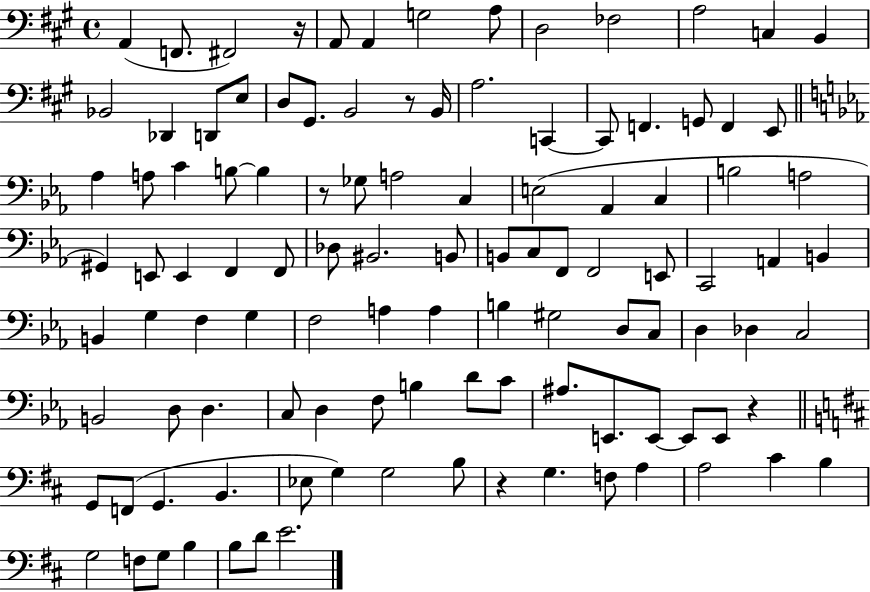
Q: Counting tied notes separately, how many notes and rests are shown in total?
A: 110